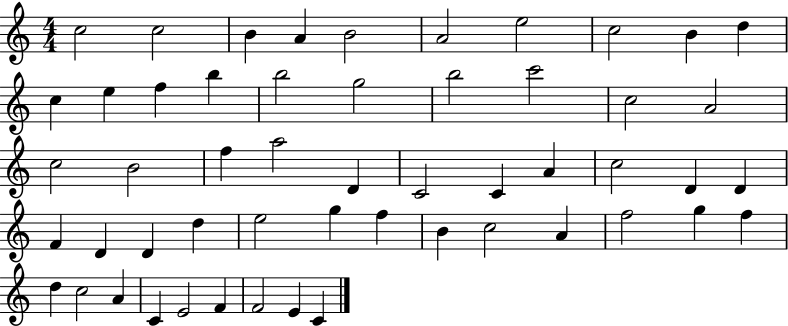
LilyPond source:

{
  \clef treble
  \numericTimeSignature
  \time 4/4
  \key c \major
  c''2 c''2 | b'4 a'4 b'2 | a'2 e''2 | c''2 b'4 d''4 | \break c''4 e''4 f''4 b''4 | b''2 g''2 | b''2 c'''2 | c''2 a'2 | \break c''2 b'2 | f''4 a''2 d'4 | c'2 c'4 a'4 | c''2 d'4 d'4 | \break f'4 d'4 d'4 d''4 | e''2 g''4 f''4 | b'4 c''2 a'4 | f''2 g''4 f''4 | \break d''4 c''2 a'4 | c'4 e'2 f'4 | f'2 e'4 c'4 | \bar "|."
}